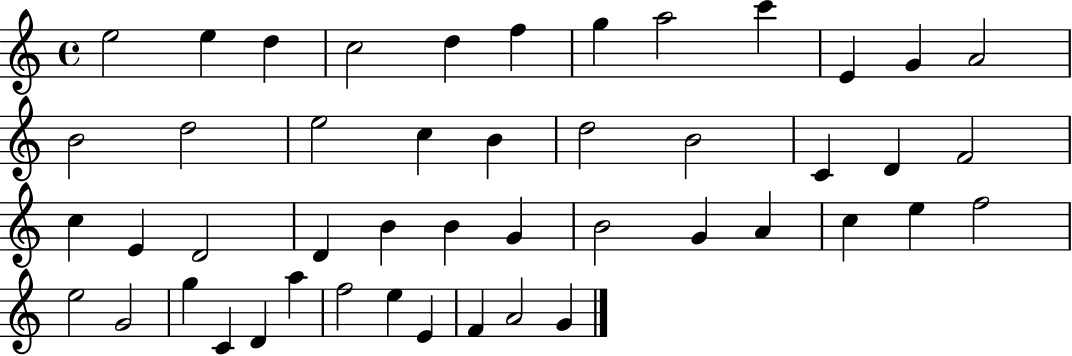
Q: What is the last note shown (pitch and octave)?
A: G4